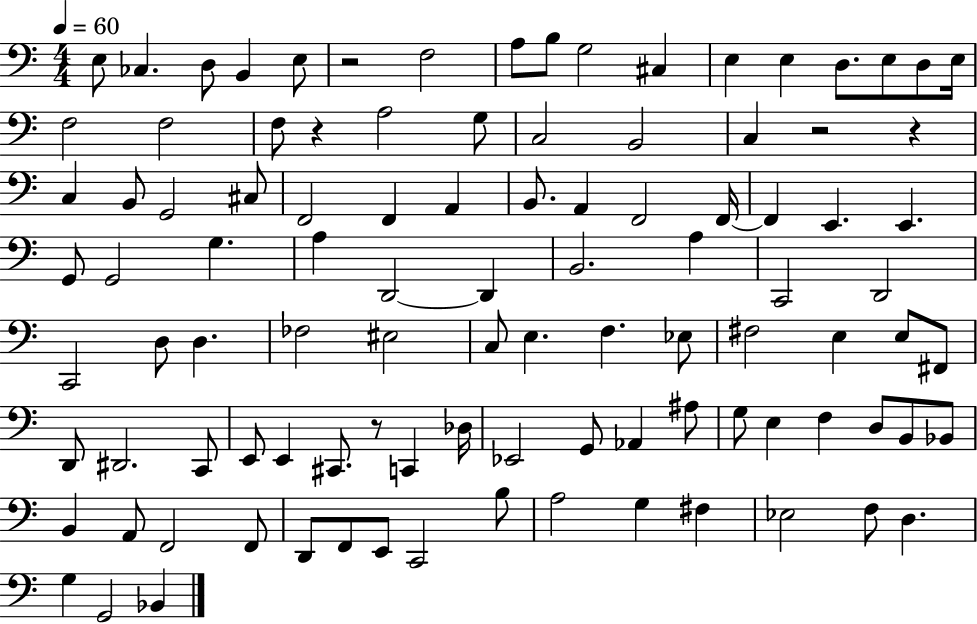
X:1
T:
M:4/4
L:1/8
Q:1/4=60
K:C clef=bass
E, _C,3 D, B,,2 E, | z4 F,4 | A, B, G,4 ^C,2 | E,2 E,2 D,3/2 E, D, E,/2 |
F,4 F,4 | F, z2 A,4 G, | C,4 B,,4 | C,2 z4 z2 |
C,2 B,, G,,4 ^C, | F,,4 F,,2 A,,2 | B,,3/2 A,,2 F,,4 F,,/2- | F,,2 E,,3 E,,3 |
G,, G,,4 G,3 | A,2 D,,4- D,,2 | B,,6 A,2 | C,,4 D,,4 |
C,,4 D, D,3 | _F,4 ^E,4 | C, E,3 F,3 _E, | ^F,4 E,2 E, ^F,, |
D,, ^D,,6 C,, | E,, E,,2 ^C,,3/2 z =C,,2 _D,/2 | _E,,4 G,, _A,,2 ^A, | G, E,2 F,2 D, B,, _B,, |
B,,2 A,, F,,4 F,, | D,, F,, E,, C,,4 B, | A,4 G,2 ^F,2 | _E,4 F, D,3 |
G,2 G,,4 _B,,2 |]